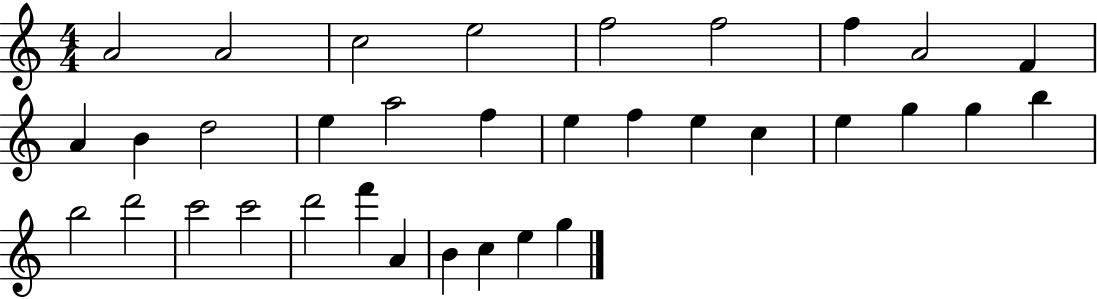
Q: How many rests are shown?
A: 0